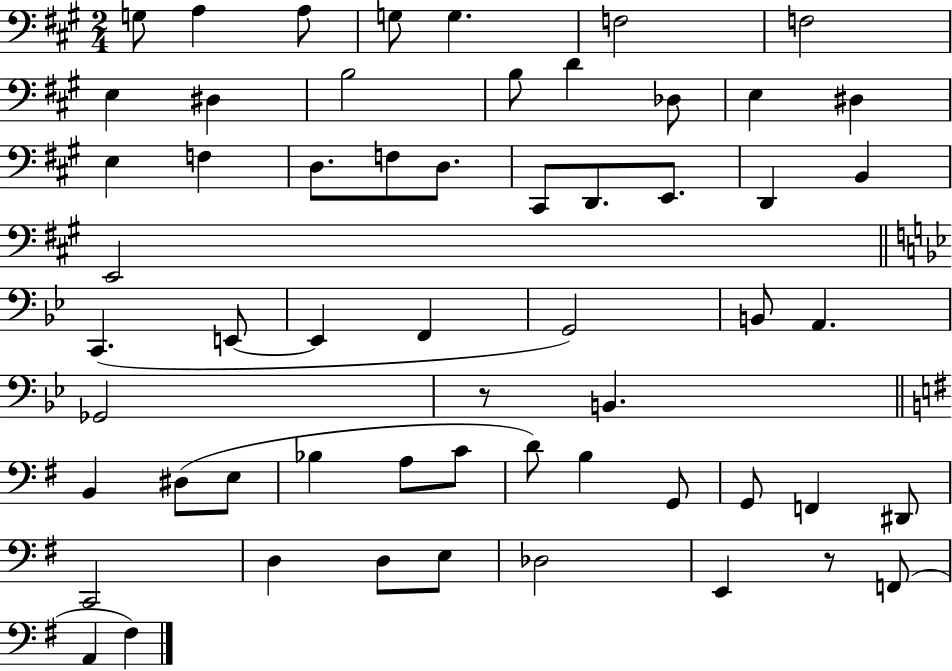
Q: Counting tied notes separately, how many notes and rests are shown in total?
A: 58